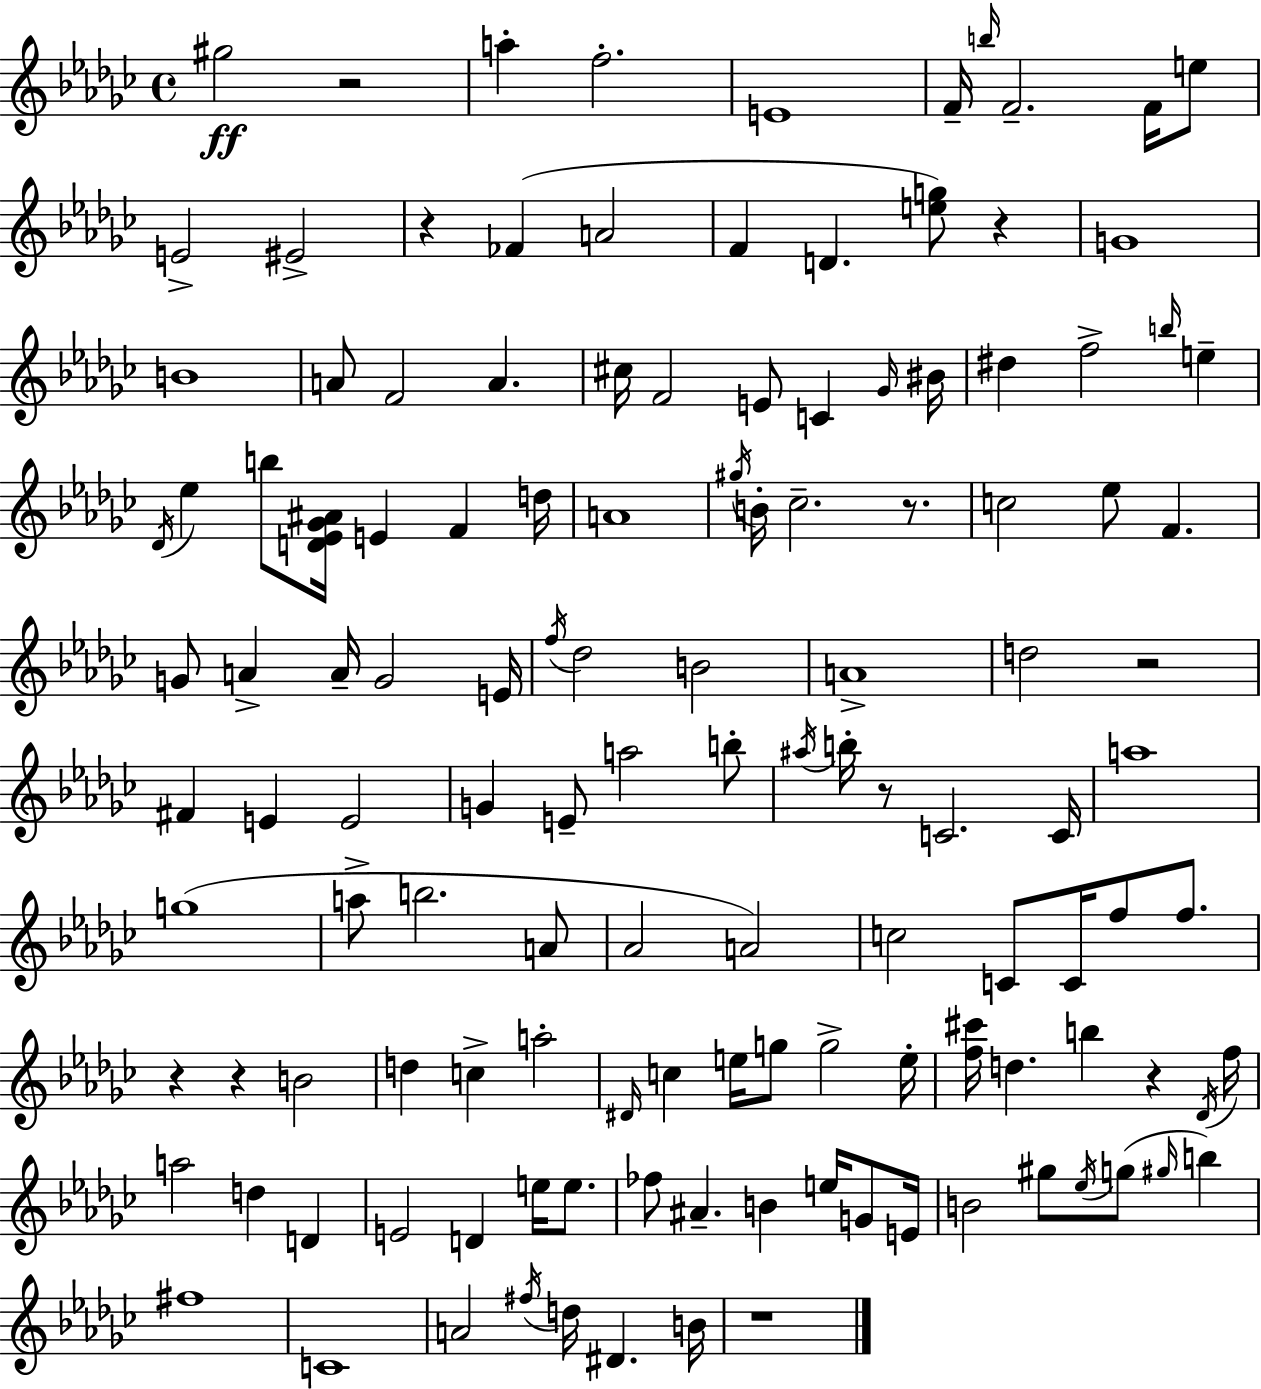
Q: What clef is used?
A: treble